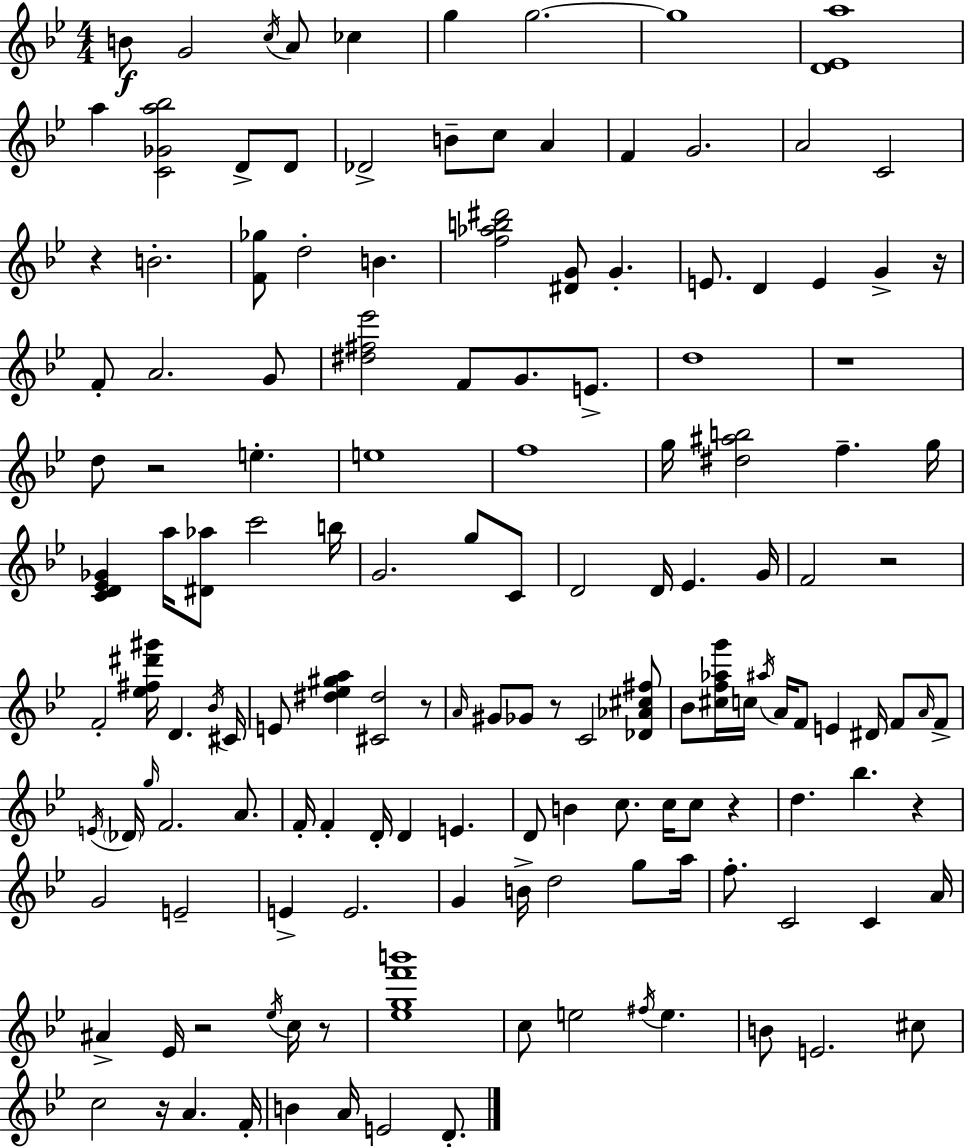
B4/e G4/h {C5/s} A4/e Cb5/q G5/q G5/h. G5/w [D4,Eb4,A5]/w A5/q [C4,Gb4,A5,Bb5]/h D4/e D4/e Db4/h B4/e C5/e A4/q F4/q G4/h. A4/h C4/h R/q B4/h. [F4,Gb5]/e D5/h B4/q. [F5,Ab5,B5,D#6]/h [D#4,G4]/e G4/q. E4/e. D4/q E4/q G4/q R/s F4/e A4/h. G4/e [D#5,F#5,Eb6]/h F4/e G4/e. E4/e. D5/w R/w D5/e R/h E5/q. E5/w F5/w G5/s [D#5,A#5,B5]/h F5/q. G5/s [C4,D4,Eb4,Gb4]/q A5/s [D#4,Ab5]/e C6/h B5/s G4/h. G5/e C4/e D4/h D4/s Eb4/q. G4/s F4/h R/h F4/h [Eb5,F#5,D#6,G#6]/s D4/q. {Bb4/s} C#4/s E4/e [D#5,Eb5,G#5,A5]/q [C#4,D#5]/h R/e {A4/s} G#4/e Gb4/e R/e C4/h [Db4,Ab4,C#5,F#5]/e Bb4/e [C#5,F5,Ab5,G6]/s C5/s {A#5/s} A4/s F4/e E4/q D#4/s F4/e {A4/s} F4/e {E4/s} Db4/s {G5/s} F4/h. A4/e. F4/s F4/q D4/s D4/q E4/q. D4/e B4/q C5/e. C5/s C5/e R/q D5/q. Bb5/q. R/q G4/h E4/h E4/q E4/h. G4/q B4/s D5/h G5/e A5/s F5/e. C4/h C4/q A4/s A#4/q Eb4/s R/h {Eb5/s} C5/s R/e [Eb5,G5,F6,B6]/w C5/e E5/h {F#5/s} E5/q. B4/e E4/h. C#5/e C5/h R/s A4/q. F4/s B4/q A4/s E4/h D4/e.